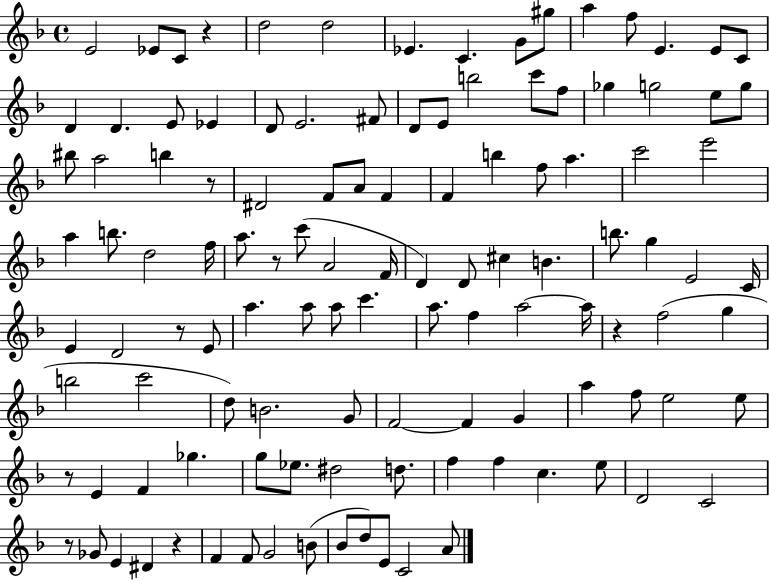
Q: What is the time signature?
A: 4/4